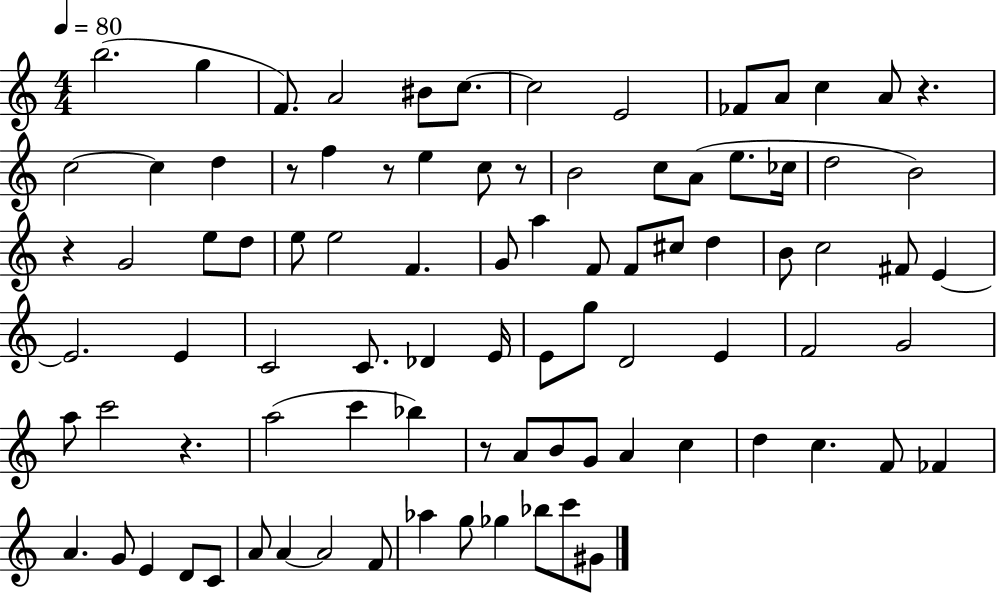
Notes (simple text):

B5/h. G5/q F4/e. A4/h B#4/e C5/e. C5/h E4/h Fb4/e A4/e C5/q A4/e R/q. C5/h C5/q D5/q R/e F5/q R/e E5/q C5/e R/e B4/h C5/e A4/e E5/e. Cb5/s D5/h B4/h R/q G4/h E5/e D5/e E5/e E5/h F4/q. G4/e A5/q F4/e F4/e C#5/e D5/q B4/e C5/h F#4/e E4/q E4/h. E4/q C4/h C4/e. Db4/q E4/s E4/e G5/e D4/h E4/q F4/h G4/h A5/e C6/h R/q. A5/h C6/q Bb5/q R/e A4/e B4/e G4/e A4/q C5/q D5/q C5/q. F4/e Fb4/q A4/q. G4/e E4/q D4/e C4/e A4/e A4/q A4/h F4/e Ab5/q G5/e Gb5/q Bb5/e C6/e G#4/e